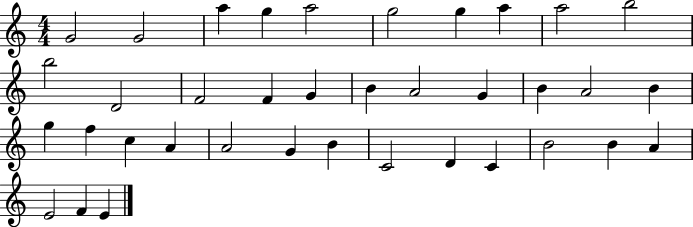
{
  \clef treble
  \numericTimeSignature
  \time 4/4
  \key c \major
  g'2 g'2 | a''4 g''4 a''2 | g''2 g''4 a''4 | a''2 b''2 | \break b''2 d'2 | f'2 f'4 g'4 | b'4 a'2 g'4 | b'4 a'2 b'4 | \break g''4 f''4 c''4 a'4 | a'2 g'4 b'4 | c'2 d'4 c'4 | b'2 b'4 a'4 | \break e'2 f'4 e'4 | \bar "|."
}